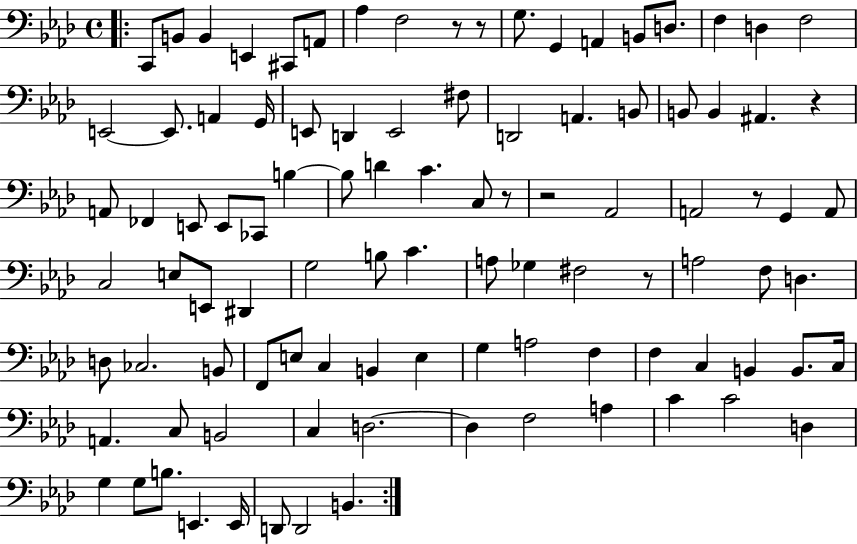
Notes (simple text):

C2/e B2/e B2/q E2/q C#2/e A2/e Ab3/q F3/h R/e R/e G3/e. G2/q A2/q B2/e D3/e. F3/q D3/q F3/h E2/h E2/e. A2/q G2/s E2/e D2/q E2/h F#3/e D2/h A2/q. B2/e B2/e B2/q A#2/q. R/q A2/e Fb2/q E2/e E2/e Cb2/e B3/q B3/e D4/q C4/q. C3/e R/e R/h Ab2/h A2/h R/e G2/q A2/e C3/h E3/e E2/e D#2/q G3/h B3/e C4/q. A3/e Gb3/q F#3/h R/e A3/h F3/e D3/q. D3/e Cb3/h. B2/e F2/e E3/e C3/q B2/q E3/q G3/q A3/h F3/q F3/q C3/q B2/q B2/e. C3/s A2/q. C3/e B2/h C3/q D3/h. D3/q F3/h A3/q C4/q C4/h D3/q G3/q G3/e B3/e. E2/q. E2/s D2/e D2/h B2/q.